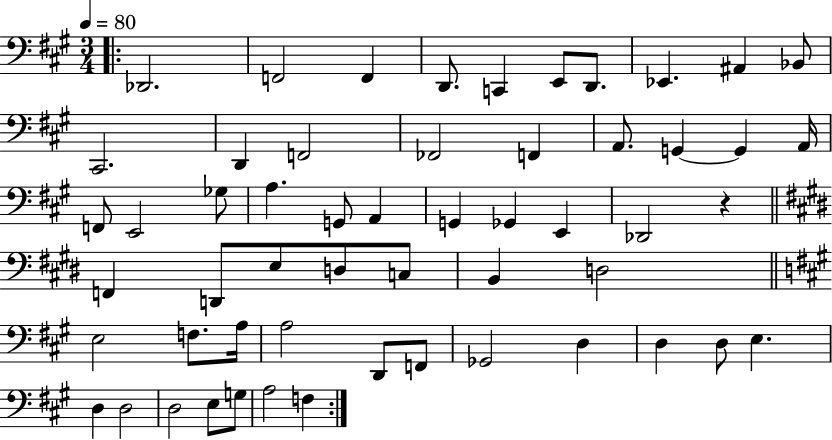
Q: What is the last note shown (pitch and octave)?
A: F3